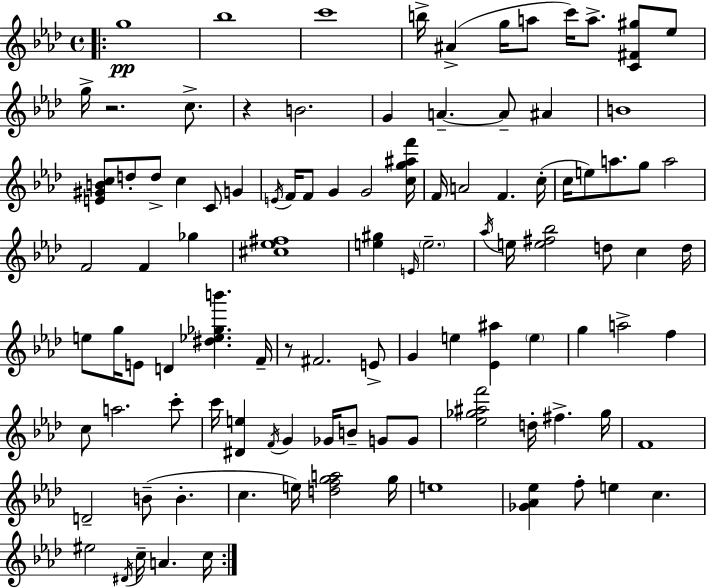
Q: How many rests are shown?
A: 3